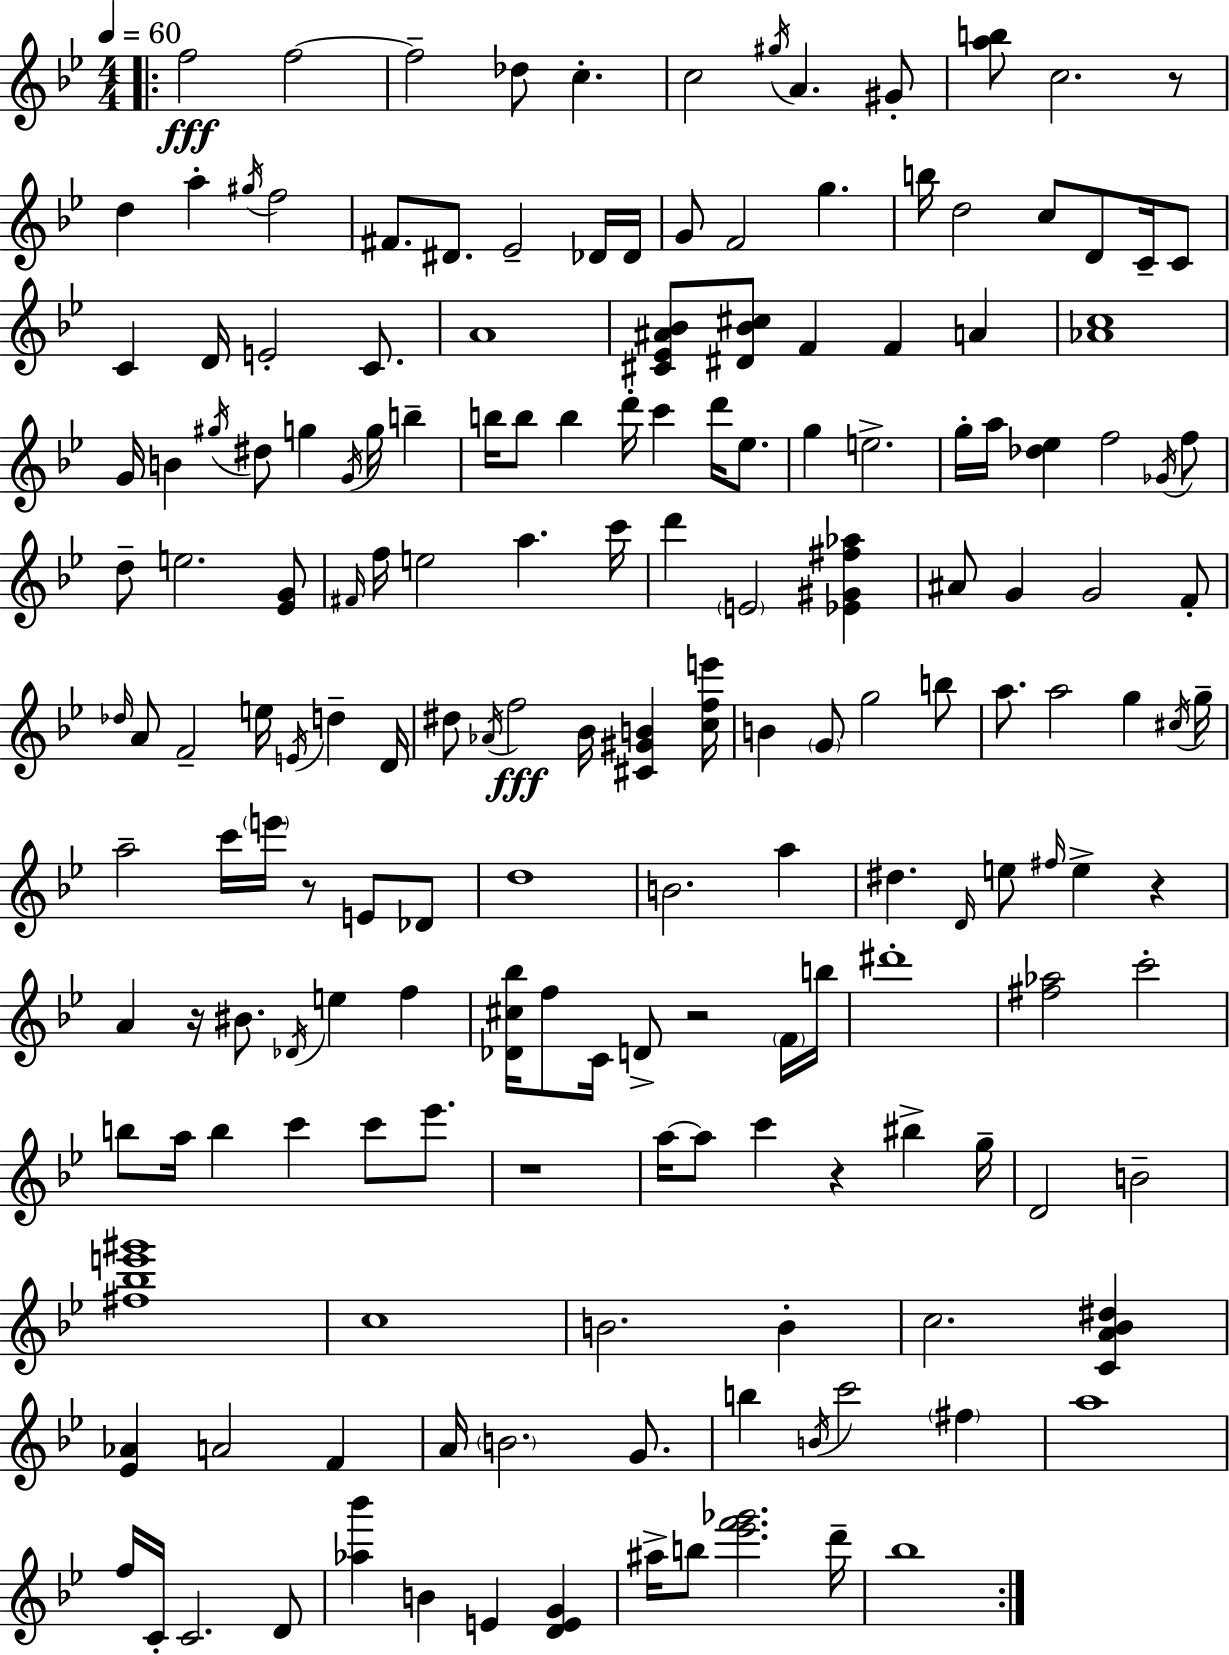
{
  \clef treble
  \numericTimeSignature
  \time 4/4
  \key g \minor
  \tempo 4 = 60
  \repeat volta 2 { \bar ".|:" f''2\fff f''2~ | f''2-- des''8 c''4.-. | c''2 \acciaccatura { gis''16 } a'4. gis'8-. | <a'' b''>8 c''2. r8 | \break d''4 a''4-. \acciaccatura { gis''16 } f''2 | fis'8. dis'8. ees'2-- des'16 des'16 | g'8 f'2 g''4. | b''16 d''2 c''8 d'8 c'16-- c'8 | \break c'4 d'16 e'2-. c'8. | a'1 | <cis' ees' ais' bes'>8 <dis' bes' cis''>8 f'4 f'4 a'4 | <aes' c''>1 | \break g'16 b'4 \acciaccatura { gis''16 } dis''8 g''4 \acciaccatura { g'16 } g''16 b''4-- | b''16 b''8 b''4 d'''16-. c'''4 d'''16 ees''8. | g''4 e''2.-> | g''16-. a''16 <des'' ees''>4 f''2 \acciaccatura { ges'16 } f''8 | \break d''8-- e''2. <ees' g'>8 | \grace { fis'16 } f''16 e''2 a''4. c'''16 | d'''4 \parenthesize e'2 <ees' gis' fis'' aes''>4 | ais'8 g'4 g'2 f'8-. | \break \grace { des''16 } a'8 f'2-- e''16 \acciaccatura { e'16 } d''4-- d'16 | dis''8 \acciaccatura { aes'16 } f''2\fff bes'16 <cis' gis' b'>4 <c'' f'' e'''>16 | b'4 \parenthesize g'8 g''2 b''8 | a''8. a''2 g''4 \acciaccatura { cis''16 } g''16-- | \break a''2-- c'''16 \parenthesize e'''16 r8 e'8 des'8 | d''1 | b'2. a''4 | dis''4. \grace { d'16 } e''8 \grace { fis''16 } e''4-> r4 | \break a'4 r16 bis'8. \acciaccatura { des'16 } e''4 f''4 | <des' cis'' bes''>16 f''8 c'16 d'8-> r2 \parenthesize f'16 b''16 | dis'''1-. | <fis'' aes''>2 c'''2-. | \break b''8 a''16 b''4 c'''4 c'''8 ees'''8. | r1 | a''16~ a''8 c'''4 r4 bis''4-> g''16-- | d'2 b'2-- | \break <fis'' bes'' e''' gis'''>1 | c''1 | b'2. b'4-. | c''2. <c' a' bes' dis''>4 | \break <ees' aes'>4 a'2 f'4 | a'16 \parenthesize b'2. g'8. | b''4 \acciaccatura { b'16 } c'''2 \parenthesize fis''4 | a''1 | \break f''16 c'16-. c'2. d'8 | <aes'' bes'''>4 b'4 e'4 <d' e' g'>4 | ais''16-> b''8 <ees''' f''' ges'''>2. d'''16-- | bes''1 | \break }
}